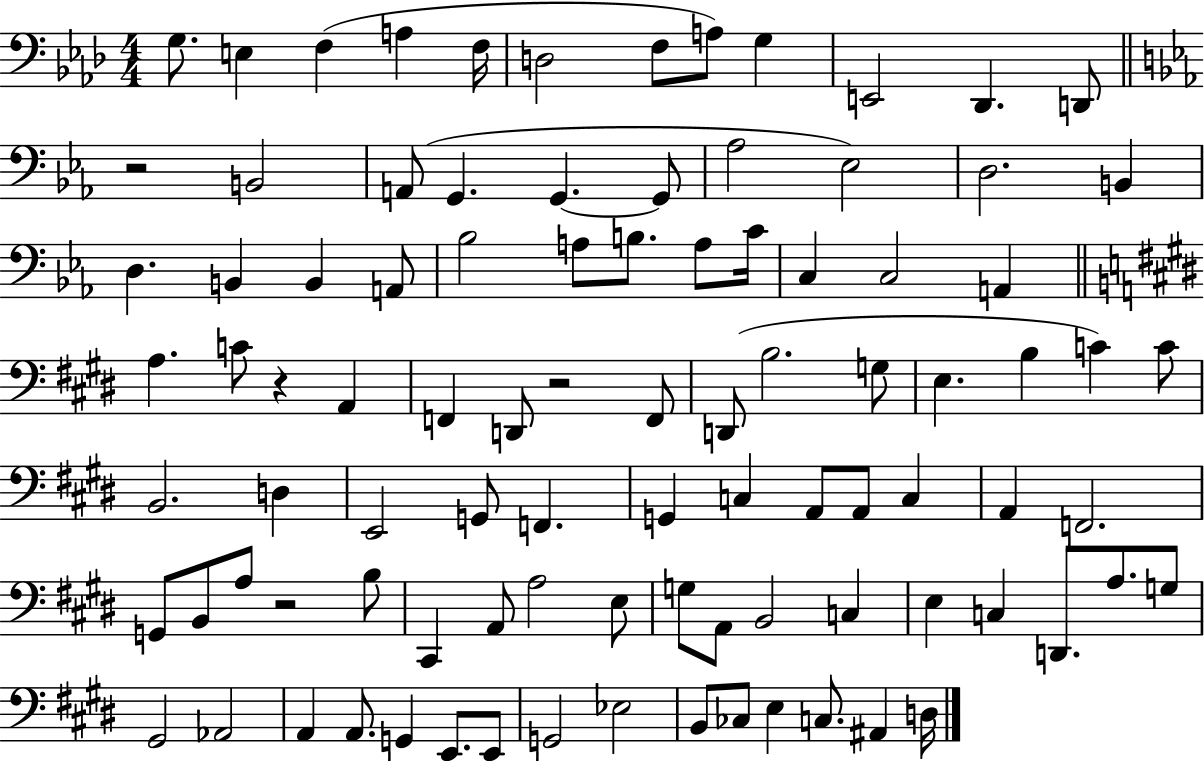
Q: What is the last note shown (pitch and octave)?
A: D3